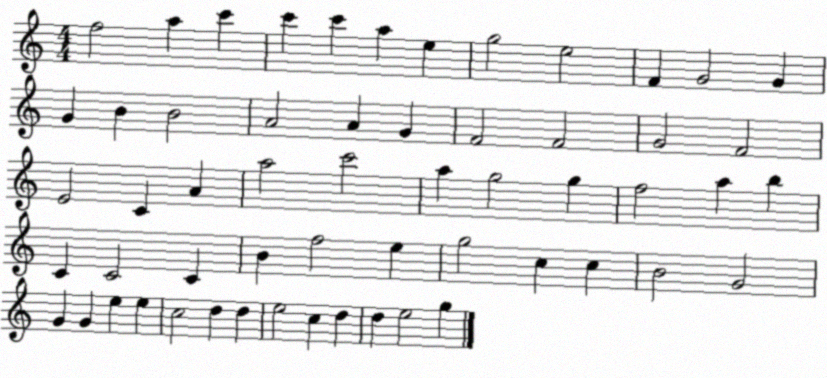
X:1
T:
M:4/4
L:1/8
K:C
f4 a2 c'2 | c'2 c'2 a2 e2 | g4 e4 | F2 G4 G2 |
G2 B2 B4 | A4 A2 G2 | F4 F4 | G4 F4 |
E4 C2 A2 | a4 c'4 | a2 g4 g2 | f4 a2 b2 |
C2 C4 C2 | B2 f4 e2 | g4 c2 c2 | B4 G4 |
G2 G2 e2 e2 | c4 d2 d2 | e4 c2 d2 | d2 e4 g2 |]